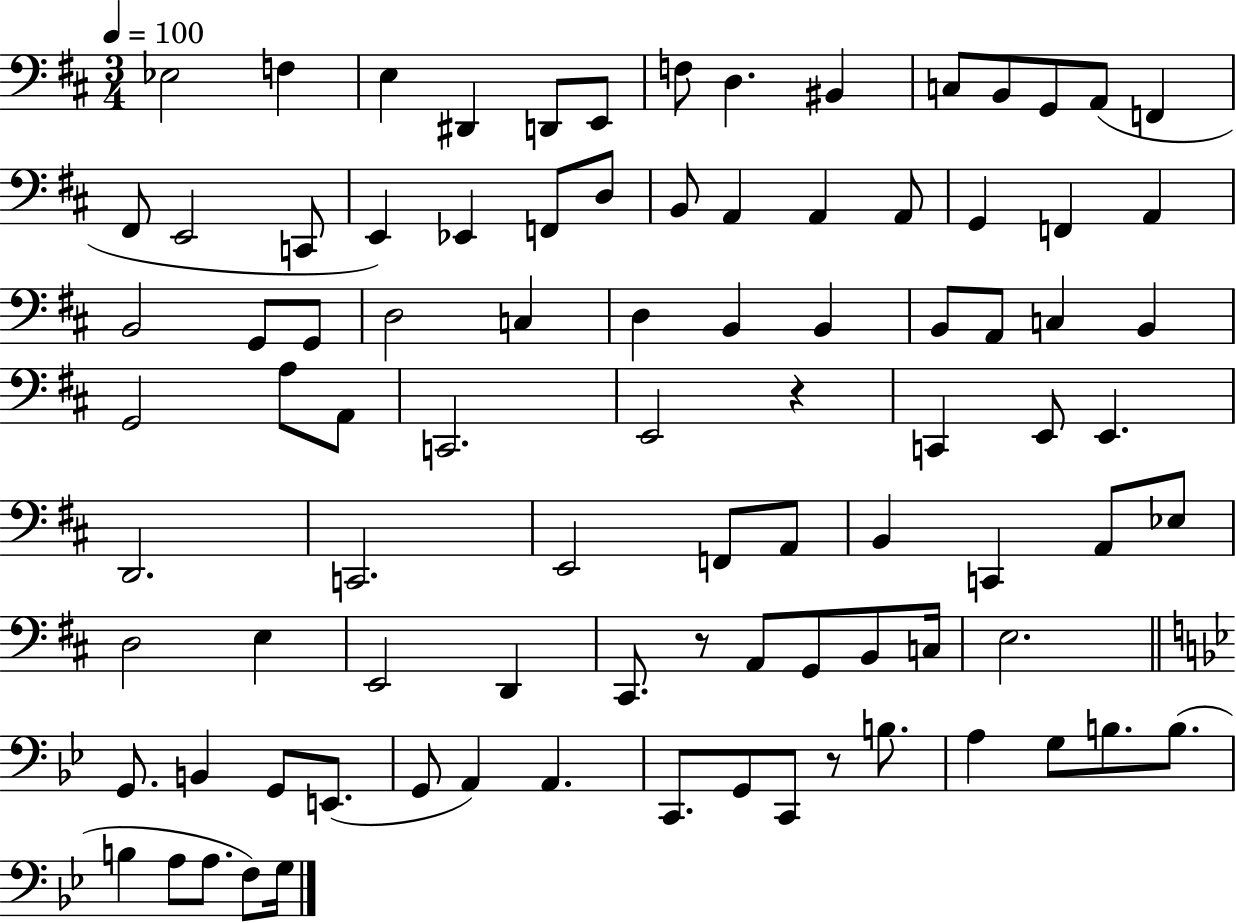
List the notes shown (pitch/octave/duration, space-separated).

Eb3/h F3/q E3/q D#2/q D2/e E2/e F3/e D3/q. B#2/q C3/e B2/e G2/e A2/e F2/q F#2/e E2/h C2/e E2/q Eb2/q F2/e D3/e B2/e A2/q A2/q A2/e G2/q F2/q A2/q B2/h G2/e G2/e D3/h C3/q D3/q B2/q B2/q B2/e A2/e C3/q B2/q G2/h A3/e A2/e C2/h. E2/h R/q C2/q E2/e E2/q. D2/h. C2/h. E2/h F2/e A2/e B2/q C2/q A2/e Eb3/e D3/h E3/q E2/h D2/q C#2/e. R/e A2/e G2/e B2/e C3/s E3/h. G2/e. B2/q G2/e E2/e. G2/e A2/q A2/q. C2/e. G2/e C2/e R/e B3/e. A3/q G3/e B3/e. B3/e. B3/q A3/e A3/e. F3/e G3/s